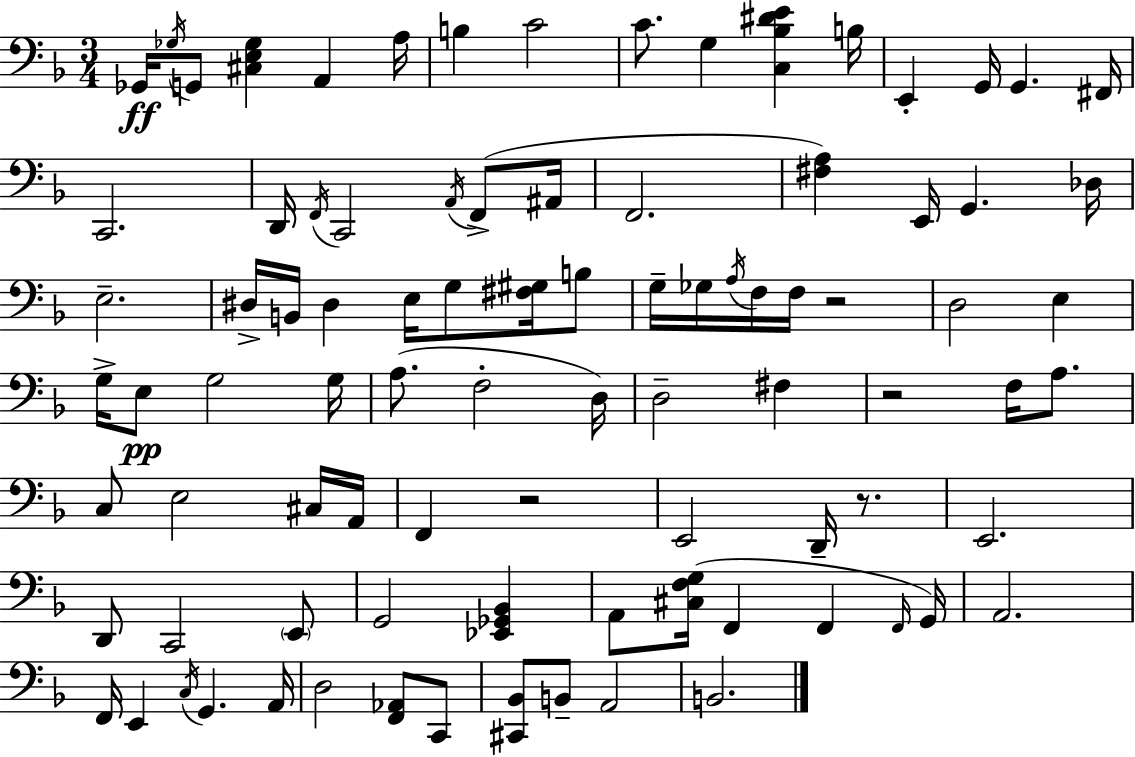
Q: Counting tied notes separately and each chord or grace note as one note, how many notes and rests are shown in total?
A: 90